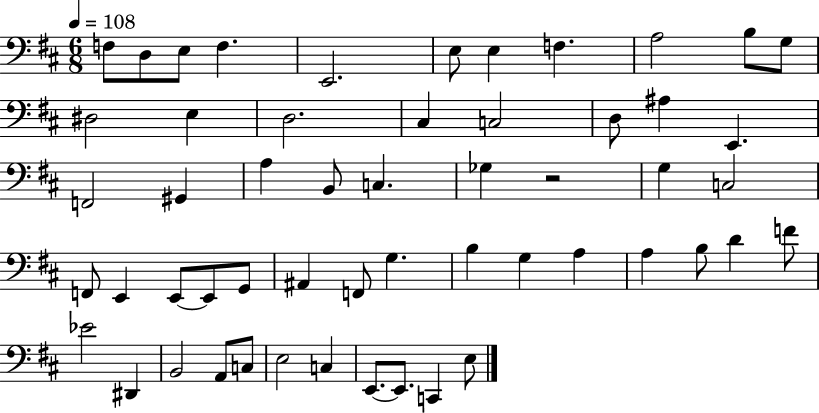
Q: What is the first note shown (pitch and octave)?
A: F3